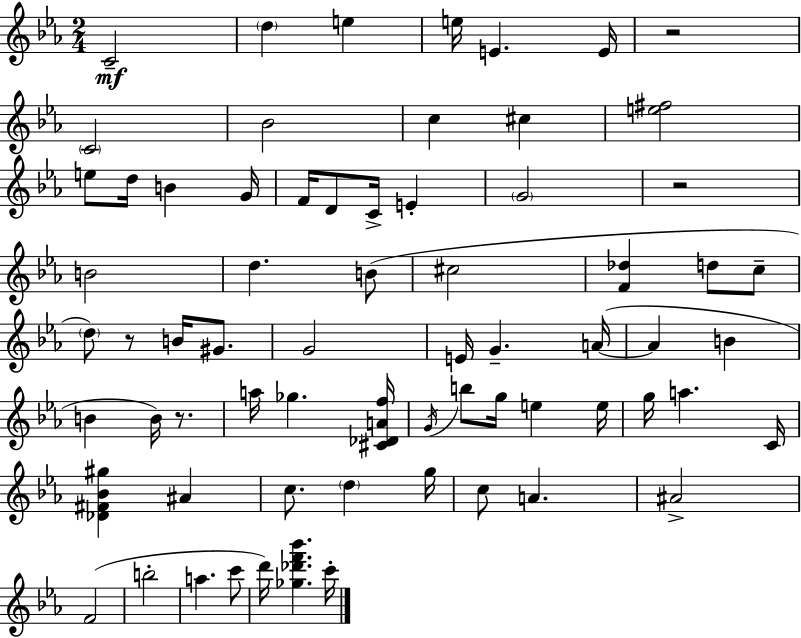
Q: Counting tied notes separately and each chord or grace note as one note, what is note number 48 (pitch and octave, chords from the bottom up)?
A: A5